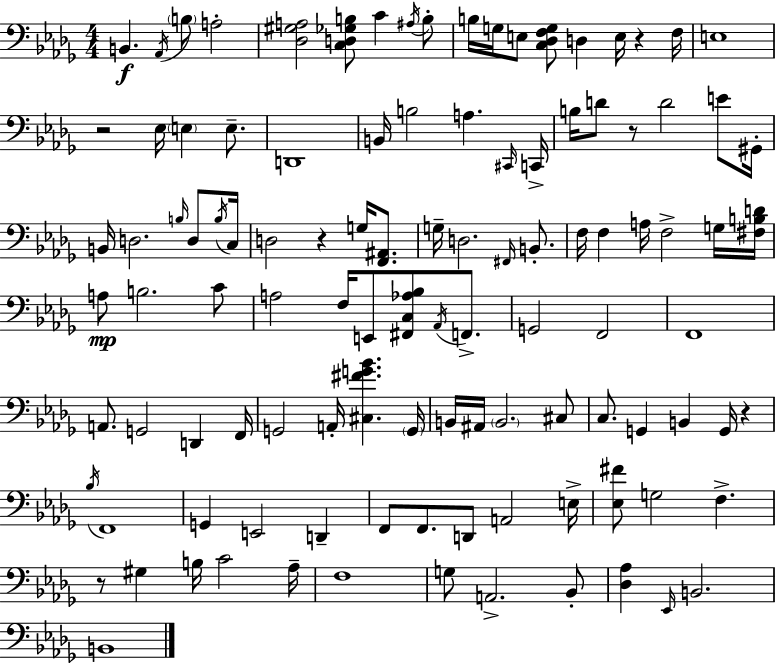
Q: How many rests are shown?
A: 6